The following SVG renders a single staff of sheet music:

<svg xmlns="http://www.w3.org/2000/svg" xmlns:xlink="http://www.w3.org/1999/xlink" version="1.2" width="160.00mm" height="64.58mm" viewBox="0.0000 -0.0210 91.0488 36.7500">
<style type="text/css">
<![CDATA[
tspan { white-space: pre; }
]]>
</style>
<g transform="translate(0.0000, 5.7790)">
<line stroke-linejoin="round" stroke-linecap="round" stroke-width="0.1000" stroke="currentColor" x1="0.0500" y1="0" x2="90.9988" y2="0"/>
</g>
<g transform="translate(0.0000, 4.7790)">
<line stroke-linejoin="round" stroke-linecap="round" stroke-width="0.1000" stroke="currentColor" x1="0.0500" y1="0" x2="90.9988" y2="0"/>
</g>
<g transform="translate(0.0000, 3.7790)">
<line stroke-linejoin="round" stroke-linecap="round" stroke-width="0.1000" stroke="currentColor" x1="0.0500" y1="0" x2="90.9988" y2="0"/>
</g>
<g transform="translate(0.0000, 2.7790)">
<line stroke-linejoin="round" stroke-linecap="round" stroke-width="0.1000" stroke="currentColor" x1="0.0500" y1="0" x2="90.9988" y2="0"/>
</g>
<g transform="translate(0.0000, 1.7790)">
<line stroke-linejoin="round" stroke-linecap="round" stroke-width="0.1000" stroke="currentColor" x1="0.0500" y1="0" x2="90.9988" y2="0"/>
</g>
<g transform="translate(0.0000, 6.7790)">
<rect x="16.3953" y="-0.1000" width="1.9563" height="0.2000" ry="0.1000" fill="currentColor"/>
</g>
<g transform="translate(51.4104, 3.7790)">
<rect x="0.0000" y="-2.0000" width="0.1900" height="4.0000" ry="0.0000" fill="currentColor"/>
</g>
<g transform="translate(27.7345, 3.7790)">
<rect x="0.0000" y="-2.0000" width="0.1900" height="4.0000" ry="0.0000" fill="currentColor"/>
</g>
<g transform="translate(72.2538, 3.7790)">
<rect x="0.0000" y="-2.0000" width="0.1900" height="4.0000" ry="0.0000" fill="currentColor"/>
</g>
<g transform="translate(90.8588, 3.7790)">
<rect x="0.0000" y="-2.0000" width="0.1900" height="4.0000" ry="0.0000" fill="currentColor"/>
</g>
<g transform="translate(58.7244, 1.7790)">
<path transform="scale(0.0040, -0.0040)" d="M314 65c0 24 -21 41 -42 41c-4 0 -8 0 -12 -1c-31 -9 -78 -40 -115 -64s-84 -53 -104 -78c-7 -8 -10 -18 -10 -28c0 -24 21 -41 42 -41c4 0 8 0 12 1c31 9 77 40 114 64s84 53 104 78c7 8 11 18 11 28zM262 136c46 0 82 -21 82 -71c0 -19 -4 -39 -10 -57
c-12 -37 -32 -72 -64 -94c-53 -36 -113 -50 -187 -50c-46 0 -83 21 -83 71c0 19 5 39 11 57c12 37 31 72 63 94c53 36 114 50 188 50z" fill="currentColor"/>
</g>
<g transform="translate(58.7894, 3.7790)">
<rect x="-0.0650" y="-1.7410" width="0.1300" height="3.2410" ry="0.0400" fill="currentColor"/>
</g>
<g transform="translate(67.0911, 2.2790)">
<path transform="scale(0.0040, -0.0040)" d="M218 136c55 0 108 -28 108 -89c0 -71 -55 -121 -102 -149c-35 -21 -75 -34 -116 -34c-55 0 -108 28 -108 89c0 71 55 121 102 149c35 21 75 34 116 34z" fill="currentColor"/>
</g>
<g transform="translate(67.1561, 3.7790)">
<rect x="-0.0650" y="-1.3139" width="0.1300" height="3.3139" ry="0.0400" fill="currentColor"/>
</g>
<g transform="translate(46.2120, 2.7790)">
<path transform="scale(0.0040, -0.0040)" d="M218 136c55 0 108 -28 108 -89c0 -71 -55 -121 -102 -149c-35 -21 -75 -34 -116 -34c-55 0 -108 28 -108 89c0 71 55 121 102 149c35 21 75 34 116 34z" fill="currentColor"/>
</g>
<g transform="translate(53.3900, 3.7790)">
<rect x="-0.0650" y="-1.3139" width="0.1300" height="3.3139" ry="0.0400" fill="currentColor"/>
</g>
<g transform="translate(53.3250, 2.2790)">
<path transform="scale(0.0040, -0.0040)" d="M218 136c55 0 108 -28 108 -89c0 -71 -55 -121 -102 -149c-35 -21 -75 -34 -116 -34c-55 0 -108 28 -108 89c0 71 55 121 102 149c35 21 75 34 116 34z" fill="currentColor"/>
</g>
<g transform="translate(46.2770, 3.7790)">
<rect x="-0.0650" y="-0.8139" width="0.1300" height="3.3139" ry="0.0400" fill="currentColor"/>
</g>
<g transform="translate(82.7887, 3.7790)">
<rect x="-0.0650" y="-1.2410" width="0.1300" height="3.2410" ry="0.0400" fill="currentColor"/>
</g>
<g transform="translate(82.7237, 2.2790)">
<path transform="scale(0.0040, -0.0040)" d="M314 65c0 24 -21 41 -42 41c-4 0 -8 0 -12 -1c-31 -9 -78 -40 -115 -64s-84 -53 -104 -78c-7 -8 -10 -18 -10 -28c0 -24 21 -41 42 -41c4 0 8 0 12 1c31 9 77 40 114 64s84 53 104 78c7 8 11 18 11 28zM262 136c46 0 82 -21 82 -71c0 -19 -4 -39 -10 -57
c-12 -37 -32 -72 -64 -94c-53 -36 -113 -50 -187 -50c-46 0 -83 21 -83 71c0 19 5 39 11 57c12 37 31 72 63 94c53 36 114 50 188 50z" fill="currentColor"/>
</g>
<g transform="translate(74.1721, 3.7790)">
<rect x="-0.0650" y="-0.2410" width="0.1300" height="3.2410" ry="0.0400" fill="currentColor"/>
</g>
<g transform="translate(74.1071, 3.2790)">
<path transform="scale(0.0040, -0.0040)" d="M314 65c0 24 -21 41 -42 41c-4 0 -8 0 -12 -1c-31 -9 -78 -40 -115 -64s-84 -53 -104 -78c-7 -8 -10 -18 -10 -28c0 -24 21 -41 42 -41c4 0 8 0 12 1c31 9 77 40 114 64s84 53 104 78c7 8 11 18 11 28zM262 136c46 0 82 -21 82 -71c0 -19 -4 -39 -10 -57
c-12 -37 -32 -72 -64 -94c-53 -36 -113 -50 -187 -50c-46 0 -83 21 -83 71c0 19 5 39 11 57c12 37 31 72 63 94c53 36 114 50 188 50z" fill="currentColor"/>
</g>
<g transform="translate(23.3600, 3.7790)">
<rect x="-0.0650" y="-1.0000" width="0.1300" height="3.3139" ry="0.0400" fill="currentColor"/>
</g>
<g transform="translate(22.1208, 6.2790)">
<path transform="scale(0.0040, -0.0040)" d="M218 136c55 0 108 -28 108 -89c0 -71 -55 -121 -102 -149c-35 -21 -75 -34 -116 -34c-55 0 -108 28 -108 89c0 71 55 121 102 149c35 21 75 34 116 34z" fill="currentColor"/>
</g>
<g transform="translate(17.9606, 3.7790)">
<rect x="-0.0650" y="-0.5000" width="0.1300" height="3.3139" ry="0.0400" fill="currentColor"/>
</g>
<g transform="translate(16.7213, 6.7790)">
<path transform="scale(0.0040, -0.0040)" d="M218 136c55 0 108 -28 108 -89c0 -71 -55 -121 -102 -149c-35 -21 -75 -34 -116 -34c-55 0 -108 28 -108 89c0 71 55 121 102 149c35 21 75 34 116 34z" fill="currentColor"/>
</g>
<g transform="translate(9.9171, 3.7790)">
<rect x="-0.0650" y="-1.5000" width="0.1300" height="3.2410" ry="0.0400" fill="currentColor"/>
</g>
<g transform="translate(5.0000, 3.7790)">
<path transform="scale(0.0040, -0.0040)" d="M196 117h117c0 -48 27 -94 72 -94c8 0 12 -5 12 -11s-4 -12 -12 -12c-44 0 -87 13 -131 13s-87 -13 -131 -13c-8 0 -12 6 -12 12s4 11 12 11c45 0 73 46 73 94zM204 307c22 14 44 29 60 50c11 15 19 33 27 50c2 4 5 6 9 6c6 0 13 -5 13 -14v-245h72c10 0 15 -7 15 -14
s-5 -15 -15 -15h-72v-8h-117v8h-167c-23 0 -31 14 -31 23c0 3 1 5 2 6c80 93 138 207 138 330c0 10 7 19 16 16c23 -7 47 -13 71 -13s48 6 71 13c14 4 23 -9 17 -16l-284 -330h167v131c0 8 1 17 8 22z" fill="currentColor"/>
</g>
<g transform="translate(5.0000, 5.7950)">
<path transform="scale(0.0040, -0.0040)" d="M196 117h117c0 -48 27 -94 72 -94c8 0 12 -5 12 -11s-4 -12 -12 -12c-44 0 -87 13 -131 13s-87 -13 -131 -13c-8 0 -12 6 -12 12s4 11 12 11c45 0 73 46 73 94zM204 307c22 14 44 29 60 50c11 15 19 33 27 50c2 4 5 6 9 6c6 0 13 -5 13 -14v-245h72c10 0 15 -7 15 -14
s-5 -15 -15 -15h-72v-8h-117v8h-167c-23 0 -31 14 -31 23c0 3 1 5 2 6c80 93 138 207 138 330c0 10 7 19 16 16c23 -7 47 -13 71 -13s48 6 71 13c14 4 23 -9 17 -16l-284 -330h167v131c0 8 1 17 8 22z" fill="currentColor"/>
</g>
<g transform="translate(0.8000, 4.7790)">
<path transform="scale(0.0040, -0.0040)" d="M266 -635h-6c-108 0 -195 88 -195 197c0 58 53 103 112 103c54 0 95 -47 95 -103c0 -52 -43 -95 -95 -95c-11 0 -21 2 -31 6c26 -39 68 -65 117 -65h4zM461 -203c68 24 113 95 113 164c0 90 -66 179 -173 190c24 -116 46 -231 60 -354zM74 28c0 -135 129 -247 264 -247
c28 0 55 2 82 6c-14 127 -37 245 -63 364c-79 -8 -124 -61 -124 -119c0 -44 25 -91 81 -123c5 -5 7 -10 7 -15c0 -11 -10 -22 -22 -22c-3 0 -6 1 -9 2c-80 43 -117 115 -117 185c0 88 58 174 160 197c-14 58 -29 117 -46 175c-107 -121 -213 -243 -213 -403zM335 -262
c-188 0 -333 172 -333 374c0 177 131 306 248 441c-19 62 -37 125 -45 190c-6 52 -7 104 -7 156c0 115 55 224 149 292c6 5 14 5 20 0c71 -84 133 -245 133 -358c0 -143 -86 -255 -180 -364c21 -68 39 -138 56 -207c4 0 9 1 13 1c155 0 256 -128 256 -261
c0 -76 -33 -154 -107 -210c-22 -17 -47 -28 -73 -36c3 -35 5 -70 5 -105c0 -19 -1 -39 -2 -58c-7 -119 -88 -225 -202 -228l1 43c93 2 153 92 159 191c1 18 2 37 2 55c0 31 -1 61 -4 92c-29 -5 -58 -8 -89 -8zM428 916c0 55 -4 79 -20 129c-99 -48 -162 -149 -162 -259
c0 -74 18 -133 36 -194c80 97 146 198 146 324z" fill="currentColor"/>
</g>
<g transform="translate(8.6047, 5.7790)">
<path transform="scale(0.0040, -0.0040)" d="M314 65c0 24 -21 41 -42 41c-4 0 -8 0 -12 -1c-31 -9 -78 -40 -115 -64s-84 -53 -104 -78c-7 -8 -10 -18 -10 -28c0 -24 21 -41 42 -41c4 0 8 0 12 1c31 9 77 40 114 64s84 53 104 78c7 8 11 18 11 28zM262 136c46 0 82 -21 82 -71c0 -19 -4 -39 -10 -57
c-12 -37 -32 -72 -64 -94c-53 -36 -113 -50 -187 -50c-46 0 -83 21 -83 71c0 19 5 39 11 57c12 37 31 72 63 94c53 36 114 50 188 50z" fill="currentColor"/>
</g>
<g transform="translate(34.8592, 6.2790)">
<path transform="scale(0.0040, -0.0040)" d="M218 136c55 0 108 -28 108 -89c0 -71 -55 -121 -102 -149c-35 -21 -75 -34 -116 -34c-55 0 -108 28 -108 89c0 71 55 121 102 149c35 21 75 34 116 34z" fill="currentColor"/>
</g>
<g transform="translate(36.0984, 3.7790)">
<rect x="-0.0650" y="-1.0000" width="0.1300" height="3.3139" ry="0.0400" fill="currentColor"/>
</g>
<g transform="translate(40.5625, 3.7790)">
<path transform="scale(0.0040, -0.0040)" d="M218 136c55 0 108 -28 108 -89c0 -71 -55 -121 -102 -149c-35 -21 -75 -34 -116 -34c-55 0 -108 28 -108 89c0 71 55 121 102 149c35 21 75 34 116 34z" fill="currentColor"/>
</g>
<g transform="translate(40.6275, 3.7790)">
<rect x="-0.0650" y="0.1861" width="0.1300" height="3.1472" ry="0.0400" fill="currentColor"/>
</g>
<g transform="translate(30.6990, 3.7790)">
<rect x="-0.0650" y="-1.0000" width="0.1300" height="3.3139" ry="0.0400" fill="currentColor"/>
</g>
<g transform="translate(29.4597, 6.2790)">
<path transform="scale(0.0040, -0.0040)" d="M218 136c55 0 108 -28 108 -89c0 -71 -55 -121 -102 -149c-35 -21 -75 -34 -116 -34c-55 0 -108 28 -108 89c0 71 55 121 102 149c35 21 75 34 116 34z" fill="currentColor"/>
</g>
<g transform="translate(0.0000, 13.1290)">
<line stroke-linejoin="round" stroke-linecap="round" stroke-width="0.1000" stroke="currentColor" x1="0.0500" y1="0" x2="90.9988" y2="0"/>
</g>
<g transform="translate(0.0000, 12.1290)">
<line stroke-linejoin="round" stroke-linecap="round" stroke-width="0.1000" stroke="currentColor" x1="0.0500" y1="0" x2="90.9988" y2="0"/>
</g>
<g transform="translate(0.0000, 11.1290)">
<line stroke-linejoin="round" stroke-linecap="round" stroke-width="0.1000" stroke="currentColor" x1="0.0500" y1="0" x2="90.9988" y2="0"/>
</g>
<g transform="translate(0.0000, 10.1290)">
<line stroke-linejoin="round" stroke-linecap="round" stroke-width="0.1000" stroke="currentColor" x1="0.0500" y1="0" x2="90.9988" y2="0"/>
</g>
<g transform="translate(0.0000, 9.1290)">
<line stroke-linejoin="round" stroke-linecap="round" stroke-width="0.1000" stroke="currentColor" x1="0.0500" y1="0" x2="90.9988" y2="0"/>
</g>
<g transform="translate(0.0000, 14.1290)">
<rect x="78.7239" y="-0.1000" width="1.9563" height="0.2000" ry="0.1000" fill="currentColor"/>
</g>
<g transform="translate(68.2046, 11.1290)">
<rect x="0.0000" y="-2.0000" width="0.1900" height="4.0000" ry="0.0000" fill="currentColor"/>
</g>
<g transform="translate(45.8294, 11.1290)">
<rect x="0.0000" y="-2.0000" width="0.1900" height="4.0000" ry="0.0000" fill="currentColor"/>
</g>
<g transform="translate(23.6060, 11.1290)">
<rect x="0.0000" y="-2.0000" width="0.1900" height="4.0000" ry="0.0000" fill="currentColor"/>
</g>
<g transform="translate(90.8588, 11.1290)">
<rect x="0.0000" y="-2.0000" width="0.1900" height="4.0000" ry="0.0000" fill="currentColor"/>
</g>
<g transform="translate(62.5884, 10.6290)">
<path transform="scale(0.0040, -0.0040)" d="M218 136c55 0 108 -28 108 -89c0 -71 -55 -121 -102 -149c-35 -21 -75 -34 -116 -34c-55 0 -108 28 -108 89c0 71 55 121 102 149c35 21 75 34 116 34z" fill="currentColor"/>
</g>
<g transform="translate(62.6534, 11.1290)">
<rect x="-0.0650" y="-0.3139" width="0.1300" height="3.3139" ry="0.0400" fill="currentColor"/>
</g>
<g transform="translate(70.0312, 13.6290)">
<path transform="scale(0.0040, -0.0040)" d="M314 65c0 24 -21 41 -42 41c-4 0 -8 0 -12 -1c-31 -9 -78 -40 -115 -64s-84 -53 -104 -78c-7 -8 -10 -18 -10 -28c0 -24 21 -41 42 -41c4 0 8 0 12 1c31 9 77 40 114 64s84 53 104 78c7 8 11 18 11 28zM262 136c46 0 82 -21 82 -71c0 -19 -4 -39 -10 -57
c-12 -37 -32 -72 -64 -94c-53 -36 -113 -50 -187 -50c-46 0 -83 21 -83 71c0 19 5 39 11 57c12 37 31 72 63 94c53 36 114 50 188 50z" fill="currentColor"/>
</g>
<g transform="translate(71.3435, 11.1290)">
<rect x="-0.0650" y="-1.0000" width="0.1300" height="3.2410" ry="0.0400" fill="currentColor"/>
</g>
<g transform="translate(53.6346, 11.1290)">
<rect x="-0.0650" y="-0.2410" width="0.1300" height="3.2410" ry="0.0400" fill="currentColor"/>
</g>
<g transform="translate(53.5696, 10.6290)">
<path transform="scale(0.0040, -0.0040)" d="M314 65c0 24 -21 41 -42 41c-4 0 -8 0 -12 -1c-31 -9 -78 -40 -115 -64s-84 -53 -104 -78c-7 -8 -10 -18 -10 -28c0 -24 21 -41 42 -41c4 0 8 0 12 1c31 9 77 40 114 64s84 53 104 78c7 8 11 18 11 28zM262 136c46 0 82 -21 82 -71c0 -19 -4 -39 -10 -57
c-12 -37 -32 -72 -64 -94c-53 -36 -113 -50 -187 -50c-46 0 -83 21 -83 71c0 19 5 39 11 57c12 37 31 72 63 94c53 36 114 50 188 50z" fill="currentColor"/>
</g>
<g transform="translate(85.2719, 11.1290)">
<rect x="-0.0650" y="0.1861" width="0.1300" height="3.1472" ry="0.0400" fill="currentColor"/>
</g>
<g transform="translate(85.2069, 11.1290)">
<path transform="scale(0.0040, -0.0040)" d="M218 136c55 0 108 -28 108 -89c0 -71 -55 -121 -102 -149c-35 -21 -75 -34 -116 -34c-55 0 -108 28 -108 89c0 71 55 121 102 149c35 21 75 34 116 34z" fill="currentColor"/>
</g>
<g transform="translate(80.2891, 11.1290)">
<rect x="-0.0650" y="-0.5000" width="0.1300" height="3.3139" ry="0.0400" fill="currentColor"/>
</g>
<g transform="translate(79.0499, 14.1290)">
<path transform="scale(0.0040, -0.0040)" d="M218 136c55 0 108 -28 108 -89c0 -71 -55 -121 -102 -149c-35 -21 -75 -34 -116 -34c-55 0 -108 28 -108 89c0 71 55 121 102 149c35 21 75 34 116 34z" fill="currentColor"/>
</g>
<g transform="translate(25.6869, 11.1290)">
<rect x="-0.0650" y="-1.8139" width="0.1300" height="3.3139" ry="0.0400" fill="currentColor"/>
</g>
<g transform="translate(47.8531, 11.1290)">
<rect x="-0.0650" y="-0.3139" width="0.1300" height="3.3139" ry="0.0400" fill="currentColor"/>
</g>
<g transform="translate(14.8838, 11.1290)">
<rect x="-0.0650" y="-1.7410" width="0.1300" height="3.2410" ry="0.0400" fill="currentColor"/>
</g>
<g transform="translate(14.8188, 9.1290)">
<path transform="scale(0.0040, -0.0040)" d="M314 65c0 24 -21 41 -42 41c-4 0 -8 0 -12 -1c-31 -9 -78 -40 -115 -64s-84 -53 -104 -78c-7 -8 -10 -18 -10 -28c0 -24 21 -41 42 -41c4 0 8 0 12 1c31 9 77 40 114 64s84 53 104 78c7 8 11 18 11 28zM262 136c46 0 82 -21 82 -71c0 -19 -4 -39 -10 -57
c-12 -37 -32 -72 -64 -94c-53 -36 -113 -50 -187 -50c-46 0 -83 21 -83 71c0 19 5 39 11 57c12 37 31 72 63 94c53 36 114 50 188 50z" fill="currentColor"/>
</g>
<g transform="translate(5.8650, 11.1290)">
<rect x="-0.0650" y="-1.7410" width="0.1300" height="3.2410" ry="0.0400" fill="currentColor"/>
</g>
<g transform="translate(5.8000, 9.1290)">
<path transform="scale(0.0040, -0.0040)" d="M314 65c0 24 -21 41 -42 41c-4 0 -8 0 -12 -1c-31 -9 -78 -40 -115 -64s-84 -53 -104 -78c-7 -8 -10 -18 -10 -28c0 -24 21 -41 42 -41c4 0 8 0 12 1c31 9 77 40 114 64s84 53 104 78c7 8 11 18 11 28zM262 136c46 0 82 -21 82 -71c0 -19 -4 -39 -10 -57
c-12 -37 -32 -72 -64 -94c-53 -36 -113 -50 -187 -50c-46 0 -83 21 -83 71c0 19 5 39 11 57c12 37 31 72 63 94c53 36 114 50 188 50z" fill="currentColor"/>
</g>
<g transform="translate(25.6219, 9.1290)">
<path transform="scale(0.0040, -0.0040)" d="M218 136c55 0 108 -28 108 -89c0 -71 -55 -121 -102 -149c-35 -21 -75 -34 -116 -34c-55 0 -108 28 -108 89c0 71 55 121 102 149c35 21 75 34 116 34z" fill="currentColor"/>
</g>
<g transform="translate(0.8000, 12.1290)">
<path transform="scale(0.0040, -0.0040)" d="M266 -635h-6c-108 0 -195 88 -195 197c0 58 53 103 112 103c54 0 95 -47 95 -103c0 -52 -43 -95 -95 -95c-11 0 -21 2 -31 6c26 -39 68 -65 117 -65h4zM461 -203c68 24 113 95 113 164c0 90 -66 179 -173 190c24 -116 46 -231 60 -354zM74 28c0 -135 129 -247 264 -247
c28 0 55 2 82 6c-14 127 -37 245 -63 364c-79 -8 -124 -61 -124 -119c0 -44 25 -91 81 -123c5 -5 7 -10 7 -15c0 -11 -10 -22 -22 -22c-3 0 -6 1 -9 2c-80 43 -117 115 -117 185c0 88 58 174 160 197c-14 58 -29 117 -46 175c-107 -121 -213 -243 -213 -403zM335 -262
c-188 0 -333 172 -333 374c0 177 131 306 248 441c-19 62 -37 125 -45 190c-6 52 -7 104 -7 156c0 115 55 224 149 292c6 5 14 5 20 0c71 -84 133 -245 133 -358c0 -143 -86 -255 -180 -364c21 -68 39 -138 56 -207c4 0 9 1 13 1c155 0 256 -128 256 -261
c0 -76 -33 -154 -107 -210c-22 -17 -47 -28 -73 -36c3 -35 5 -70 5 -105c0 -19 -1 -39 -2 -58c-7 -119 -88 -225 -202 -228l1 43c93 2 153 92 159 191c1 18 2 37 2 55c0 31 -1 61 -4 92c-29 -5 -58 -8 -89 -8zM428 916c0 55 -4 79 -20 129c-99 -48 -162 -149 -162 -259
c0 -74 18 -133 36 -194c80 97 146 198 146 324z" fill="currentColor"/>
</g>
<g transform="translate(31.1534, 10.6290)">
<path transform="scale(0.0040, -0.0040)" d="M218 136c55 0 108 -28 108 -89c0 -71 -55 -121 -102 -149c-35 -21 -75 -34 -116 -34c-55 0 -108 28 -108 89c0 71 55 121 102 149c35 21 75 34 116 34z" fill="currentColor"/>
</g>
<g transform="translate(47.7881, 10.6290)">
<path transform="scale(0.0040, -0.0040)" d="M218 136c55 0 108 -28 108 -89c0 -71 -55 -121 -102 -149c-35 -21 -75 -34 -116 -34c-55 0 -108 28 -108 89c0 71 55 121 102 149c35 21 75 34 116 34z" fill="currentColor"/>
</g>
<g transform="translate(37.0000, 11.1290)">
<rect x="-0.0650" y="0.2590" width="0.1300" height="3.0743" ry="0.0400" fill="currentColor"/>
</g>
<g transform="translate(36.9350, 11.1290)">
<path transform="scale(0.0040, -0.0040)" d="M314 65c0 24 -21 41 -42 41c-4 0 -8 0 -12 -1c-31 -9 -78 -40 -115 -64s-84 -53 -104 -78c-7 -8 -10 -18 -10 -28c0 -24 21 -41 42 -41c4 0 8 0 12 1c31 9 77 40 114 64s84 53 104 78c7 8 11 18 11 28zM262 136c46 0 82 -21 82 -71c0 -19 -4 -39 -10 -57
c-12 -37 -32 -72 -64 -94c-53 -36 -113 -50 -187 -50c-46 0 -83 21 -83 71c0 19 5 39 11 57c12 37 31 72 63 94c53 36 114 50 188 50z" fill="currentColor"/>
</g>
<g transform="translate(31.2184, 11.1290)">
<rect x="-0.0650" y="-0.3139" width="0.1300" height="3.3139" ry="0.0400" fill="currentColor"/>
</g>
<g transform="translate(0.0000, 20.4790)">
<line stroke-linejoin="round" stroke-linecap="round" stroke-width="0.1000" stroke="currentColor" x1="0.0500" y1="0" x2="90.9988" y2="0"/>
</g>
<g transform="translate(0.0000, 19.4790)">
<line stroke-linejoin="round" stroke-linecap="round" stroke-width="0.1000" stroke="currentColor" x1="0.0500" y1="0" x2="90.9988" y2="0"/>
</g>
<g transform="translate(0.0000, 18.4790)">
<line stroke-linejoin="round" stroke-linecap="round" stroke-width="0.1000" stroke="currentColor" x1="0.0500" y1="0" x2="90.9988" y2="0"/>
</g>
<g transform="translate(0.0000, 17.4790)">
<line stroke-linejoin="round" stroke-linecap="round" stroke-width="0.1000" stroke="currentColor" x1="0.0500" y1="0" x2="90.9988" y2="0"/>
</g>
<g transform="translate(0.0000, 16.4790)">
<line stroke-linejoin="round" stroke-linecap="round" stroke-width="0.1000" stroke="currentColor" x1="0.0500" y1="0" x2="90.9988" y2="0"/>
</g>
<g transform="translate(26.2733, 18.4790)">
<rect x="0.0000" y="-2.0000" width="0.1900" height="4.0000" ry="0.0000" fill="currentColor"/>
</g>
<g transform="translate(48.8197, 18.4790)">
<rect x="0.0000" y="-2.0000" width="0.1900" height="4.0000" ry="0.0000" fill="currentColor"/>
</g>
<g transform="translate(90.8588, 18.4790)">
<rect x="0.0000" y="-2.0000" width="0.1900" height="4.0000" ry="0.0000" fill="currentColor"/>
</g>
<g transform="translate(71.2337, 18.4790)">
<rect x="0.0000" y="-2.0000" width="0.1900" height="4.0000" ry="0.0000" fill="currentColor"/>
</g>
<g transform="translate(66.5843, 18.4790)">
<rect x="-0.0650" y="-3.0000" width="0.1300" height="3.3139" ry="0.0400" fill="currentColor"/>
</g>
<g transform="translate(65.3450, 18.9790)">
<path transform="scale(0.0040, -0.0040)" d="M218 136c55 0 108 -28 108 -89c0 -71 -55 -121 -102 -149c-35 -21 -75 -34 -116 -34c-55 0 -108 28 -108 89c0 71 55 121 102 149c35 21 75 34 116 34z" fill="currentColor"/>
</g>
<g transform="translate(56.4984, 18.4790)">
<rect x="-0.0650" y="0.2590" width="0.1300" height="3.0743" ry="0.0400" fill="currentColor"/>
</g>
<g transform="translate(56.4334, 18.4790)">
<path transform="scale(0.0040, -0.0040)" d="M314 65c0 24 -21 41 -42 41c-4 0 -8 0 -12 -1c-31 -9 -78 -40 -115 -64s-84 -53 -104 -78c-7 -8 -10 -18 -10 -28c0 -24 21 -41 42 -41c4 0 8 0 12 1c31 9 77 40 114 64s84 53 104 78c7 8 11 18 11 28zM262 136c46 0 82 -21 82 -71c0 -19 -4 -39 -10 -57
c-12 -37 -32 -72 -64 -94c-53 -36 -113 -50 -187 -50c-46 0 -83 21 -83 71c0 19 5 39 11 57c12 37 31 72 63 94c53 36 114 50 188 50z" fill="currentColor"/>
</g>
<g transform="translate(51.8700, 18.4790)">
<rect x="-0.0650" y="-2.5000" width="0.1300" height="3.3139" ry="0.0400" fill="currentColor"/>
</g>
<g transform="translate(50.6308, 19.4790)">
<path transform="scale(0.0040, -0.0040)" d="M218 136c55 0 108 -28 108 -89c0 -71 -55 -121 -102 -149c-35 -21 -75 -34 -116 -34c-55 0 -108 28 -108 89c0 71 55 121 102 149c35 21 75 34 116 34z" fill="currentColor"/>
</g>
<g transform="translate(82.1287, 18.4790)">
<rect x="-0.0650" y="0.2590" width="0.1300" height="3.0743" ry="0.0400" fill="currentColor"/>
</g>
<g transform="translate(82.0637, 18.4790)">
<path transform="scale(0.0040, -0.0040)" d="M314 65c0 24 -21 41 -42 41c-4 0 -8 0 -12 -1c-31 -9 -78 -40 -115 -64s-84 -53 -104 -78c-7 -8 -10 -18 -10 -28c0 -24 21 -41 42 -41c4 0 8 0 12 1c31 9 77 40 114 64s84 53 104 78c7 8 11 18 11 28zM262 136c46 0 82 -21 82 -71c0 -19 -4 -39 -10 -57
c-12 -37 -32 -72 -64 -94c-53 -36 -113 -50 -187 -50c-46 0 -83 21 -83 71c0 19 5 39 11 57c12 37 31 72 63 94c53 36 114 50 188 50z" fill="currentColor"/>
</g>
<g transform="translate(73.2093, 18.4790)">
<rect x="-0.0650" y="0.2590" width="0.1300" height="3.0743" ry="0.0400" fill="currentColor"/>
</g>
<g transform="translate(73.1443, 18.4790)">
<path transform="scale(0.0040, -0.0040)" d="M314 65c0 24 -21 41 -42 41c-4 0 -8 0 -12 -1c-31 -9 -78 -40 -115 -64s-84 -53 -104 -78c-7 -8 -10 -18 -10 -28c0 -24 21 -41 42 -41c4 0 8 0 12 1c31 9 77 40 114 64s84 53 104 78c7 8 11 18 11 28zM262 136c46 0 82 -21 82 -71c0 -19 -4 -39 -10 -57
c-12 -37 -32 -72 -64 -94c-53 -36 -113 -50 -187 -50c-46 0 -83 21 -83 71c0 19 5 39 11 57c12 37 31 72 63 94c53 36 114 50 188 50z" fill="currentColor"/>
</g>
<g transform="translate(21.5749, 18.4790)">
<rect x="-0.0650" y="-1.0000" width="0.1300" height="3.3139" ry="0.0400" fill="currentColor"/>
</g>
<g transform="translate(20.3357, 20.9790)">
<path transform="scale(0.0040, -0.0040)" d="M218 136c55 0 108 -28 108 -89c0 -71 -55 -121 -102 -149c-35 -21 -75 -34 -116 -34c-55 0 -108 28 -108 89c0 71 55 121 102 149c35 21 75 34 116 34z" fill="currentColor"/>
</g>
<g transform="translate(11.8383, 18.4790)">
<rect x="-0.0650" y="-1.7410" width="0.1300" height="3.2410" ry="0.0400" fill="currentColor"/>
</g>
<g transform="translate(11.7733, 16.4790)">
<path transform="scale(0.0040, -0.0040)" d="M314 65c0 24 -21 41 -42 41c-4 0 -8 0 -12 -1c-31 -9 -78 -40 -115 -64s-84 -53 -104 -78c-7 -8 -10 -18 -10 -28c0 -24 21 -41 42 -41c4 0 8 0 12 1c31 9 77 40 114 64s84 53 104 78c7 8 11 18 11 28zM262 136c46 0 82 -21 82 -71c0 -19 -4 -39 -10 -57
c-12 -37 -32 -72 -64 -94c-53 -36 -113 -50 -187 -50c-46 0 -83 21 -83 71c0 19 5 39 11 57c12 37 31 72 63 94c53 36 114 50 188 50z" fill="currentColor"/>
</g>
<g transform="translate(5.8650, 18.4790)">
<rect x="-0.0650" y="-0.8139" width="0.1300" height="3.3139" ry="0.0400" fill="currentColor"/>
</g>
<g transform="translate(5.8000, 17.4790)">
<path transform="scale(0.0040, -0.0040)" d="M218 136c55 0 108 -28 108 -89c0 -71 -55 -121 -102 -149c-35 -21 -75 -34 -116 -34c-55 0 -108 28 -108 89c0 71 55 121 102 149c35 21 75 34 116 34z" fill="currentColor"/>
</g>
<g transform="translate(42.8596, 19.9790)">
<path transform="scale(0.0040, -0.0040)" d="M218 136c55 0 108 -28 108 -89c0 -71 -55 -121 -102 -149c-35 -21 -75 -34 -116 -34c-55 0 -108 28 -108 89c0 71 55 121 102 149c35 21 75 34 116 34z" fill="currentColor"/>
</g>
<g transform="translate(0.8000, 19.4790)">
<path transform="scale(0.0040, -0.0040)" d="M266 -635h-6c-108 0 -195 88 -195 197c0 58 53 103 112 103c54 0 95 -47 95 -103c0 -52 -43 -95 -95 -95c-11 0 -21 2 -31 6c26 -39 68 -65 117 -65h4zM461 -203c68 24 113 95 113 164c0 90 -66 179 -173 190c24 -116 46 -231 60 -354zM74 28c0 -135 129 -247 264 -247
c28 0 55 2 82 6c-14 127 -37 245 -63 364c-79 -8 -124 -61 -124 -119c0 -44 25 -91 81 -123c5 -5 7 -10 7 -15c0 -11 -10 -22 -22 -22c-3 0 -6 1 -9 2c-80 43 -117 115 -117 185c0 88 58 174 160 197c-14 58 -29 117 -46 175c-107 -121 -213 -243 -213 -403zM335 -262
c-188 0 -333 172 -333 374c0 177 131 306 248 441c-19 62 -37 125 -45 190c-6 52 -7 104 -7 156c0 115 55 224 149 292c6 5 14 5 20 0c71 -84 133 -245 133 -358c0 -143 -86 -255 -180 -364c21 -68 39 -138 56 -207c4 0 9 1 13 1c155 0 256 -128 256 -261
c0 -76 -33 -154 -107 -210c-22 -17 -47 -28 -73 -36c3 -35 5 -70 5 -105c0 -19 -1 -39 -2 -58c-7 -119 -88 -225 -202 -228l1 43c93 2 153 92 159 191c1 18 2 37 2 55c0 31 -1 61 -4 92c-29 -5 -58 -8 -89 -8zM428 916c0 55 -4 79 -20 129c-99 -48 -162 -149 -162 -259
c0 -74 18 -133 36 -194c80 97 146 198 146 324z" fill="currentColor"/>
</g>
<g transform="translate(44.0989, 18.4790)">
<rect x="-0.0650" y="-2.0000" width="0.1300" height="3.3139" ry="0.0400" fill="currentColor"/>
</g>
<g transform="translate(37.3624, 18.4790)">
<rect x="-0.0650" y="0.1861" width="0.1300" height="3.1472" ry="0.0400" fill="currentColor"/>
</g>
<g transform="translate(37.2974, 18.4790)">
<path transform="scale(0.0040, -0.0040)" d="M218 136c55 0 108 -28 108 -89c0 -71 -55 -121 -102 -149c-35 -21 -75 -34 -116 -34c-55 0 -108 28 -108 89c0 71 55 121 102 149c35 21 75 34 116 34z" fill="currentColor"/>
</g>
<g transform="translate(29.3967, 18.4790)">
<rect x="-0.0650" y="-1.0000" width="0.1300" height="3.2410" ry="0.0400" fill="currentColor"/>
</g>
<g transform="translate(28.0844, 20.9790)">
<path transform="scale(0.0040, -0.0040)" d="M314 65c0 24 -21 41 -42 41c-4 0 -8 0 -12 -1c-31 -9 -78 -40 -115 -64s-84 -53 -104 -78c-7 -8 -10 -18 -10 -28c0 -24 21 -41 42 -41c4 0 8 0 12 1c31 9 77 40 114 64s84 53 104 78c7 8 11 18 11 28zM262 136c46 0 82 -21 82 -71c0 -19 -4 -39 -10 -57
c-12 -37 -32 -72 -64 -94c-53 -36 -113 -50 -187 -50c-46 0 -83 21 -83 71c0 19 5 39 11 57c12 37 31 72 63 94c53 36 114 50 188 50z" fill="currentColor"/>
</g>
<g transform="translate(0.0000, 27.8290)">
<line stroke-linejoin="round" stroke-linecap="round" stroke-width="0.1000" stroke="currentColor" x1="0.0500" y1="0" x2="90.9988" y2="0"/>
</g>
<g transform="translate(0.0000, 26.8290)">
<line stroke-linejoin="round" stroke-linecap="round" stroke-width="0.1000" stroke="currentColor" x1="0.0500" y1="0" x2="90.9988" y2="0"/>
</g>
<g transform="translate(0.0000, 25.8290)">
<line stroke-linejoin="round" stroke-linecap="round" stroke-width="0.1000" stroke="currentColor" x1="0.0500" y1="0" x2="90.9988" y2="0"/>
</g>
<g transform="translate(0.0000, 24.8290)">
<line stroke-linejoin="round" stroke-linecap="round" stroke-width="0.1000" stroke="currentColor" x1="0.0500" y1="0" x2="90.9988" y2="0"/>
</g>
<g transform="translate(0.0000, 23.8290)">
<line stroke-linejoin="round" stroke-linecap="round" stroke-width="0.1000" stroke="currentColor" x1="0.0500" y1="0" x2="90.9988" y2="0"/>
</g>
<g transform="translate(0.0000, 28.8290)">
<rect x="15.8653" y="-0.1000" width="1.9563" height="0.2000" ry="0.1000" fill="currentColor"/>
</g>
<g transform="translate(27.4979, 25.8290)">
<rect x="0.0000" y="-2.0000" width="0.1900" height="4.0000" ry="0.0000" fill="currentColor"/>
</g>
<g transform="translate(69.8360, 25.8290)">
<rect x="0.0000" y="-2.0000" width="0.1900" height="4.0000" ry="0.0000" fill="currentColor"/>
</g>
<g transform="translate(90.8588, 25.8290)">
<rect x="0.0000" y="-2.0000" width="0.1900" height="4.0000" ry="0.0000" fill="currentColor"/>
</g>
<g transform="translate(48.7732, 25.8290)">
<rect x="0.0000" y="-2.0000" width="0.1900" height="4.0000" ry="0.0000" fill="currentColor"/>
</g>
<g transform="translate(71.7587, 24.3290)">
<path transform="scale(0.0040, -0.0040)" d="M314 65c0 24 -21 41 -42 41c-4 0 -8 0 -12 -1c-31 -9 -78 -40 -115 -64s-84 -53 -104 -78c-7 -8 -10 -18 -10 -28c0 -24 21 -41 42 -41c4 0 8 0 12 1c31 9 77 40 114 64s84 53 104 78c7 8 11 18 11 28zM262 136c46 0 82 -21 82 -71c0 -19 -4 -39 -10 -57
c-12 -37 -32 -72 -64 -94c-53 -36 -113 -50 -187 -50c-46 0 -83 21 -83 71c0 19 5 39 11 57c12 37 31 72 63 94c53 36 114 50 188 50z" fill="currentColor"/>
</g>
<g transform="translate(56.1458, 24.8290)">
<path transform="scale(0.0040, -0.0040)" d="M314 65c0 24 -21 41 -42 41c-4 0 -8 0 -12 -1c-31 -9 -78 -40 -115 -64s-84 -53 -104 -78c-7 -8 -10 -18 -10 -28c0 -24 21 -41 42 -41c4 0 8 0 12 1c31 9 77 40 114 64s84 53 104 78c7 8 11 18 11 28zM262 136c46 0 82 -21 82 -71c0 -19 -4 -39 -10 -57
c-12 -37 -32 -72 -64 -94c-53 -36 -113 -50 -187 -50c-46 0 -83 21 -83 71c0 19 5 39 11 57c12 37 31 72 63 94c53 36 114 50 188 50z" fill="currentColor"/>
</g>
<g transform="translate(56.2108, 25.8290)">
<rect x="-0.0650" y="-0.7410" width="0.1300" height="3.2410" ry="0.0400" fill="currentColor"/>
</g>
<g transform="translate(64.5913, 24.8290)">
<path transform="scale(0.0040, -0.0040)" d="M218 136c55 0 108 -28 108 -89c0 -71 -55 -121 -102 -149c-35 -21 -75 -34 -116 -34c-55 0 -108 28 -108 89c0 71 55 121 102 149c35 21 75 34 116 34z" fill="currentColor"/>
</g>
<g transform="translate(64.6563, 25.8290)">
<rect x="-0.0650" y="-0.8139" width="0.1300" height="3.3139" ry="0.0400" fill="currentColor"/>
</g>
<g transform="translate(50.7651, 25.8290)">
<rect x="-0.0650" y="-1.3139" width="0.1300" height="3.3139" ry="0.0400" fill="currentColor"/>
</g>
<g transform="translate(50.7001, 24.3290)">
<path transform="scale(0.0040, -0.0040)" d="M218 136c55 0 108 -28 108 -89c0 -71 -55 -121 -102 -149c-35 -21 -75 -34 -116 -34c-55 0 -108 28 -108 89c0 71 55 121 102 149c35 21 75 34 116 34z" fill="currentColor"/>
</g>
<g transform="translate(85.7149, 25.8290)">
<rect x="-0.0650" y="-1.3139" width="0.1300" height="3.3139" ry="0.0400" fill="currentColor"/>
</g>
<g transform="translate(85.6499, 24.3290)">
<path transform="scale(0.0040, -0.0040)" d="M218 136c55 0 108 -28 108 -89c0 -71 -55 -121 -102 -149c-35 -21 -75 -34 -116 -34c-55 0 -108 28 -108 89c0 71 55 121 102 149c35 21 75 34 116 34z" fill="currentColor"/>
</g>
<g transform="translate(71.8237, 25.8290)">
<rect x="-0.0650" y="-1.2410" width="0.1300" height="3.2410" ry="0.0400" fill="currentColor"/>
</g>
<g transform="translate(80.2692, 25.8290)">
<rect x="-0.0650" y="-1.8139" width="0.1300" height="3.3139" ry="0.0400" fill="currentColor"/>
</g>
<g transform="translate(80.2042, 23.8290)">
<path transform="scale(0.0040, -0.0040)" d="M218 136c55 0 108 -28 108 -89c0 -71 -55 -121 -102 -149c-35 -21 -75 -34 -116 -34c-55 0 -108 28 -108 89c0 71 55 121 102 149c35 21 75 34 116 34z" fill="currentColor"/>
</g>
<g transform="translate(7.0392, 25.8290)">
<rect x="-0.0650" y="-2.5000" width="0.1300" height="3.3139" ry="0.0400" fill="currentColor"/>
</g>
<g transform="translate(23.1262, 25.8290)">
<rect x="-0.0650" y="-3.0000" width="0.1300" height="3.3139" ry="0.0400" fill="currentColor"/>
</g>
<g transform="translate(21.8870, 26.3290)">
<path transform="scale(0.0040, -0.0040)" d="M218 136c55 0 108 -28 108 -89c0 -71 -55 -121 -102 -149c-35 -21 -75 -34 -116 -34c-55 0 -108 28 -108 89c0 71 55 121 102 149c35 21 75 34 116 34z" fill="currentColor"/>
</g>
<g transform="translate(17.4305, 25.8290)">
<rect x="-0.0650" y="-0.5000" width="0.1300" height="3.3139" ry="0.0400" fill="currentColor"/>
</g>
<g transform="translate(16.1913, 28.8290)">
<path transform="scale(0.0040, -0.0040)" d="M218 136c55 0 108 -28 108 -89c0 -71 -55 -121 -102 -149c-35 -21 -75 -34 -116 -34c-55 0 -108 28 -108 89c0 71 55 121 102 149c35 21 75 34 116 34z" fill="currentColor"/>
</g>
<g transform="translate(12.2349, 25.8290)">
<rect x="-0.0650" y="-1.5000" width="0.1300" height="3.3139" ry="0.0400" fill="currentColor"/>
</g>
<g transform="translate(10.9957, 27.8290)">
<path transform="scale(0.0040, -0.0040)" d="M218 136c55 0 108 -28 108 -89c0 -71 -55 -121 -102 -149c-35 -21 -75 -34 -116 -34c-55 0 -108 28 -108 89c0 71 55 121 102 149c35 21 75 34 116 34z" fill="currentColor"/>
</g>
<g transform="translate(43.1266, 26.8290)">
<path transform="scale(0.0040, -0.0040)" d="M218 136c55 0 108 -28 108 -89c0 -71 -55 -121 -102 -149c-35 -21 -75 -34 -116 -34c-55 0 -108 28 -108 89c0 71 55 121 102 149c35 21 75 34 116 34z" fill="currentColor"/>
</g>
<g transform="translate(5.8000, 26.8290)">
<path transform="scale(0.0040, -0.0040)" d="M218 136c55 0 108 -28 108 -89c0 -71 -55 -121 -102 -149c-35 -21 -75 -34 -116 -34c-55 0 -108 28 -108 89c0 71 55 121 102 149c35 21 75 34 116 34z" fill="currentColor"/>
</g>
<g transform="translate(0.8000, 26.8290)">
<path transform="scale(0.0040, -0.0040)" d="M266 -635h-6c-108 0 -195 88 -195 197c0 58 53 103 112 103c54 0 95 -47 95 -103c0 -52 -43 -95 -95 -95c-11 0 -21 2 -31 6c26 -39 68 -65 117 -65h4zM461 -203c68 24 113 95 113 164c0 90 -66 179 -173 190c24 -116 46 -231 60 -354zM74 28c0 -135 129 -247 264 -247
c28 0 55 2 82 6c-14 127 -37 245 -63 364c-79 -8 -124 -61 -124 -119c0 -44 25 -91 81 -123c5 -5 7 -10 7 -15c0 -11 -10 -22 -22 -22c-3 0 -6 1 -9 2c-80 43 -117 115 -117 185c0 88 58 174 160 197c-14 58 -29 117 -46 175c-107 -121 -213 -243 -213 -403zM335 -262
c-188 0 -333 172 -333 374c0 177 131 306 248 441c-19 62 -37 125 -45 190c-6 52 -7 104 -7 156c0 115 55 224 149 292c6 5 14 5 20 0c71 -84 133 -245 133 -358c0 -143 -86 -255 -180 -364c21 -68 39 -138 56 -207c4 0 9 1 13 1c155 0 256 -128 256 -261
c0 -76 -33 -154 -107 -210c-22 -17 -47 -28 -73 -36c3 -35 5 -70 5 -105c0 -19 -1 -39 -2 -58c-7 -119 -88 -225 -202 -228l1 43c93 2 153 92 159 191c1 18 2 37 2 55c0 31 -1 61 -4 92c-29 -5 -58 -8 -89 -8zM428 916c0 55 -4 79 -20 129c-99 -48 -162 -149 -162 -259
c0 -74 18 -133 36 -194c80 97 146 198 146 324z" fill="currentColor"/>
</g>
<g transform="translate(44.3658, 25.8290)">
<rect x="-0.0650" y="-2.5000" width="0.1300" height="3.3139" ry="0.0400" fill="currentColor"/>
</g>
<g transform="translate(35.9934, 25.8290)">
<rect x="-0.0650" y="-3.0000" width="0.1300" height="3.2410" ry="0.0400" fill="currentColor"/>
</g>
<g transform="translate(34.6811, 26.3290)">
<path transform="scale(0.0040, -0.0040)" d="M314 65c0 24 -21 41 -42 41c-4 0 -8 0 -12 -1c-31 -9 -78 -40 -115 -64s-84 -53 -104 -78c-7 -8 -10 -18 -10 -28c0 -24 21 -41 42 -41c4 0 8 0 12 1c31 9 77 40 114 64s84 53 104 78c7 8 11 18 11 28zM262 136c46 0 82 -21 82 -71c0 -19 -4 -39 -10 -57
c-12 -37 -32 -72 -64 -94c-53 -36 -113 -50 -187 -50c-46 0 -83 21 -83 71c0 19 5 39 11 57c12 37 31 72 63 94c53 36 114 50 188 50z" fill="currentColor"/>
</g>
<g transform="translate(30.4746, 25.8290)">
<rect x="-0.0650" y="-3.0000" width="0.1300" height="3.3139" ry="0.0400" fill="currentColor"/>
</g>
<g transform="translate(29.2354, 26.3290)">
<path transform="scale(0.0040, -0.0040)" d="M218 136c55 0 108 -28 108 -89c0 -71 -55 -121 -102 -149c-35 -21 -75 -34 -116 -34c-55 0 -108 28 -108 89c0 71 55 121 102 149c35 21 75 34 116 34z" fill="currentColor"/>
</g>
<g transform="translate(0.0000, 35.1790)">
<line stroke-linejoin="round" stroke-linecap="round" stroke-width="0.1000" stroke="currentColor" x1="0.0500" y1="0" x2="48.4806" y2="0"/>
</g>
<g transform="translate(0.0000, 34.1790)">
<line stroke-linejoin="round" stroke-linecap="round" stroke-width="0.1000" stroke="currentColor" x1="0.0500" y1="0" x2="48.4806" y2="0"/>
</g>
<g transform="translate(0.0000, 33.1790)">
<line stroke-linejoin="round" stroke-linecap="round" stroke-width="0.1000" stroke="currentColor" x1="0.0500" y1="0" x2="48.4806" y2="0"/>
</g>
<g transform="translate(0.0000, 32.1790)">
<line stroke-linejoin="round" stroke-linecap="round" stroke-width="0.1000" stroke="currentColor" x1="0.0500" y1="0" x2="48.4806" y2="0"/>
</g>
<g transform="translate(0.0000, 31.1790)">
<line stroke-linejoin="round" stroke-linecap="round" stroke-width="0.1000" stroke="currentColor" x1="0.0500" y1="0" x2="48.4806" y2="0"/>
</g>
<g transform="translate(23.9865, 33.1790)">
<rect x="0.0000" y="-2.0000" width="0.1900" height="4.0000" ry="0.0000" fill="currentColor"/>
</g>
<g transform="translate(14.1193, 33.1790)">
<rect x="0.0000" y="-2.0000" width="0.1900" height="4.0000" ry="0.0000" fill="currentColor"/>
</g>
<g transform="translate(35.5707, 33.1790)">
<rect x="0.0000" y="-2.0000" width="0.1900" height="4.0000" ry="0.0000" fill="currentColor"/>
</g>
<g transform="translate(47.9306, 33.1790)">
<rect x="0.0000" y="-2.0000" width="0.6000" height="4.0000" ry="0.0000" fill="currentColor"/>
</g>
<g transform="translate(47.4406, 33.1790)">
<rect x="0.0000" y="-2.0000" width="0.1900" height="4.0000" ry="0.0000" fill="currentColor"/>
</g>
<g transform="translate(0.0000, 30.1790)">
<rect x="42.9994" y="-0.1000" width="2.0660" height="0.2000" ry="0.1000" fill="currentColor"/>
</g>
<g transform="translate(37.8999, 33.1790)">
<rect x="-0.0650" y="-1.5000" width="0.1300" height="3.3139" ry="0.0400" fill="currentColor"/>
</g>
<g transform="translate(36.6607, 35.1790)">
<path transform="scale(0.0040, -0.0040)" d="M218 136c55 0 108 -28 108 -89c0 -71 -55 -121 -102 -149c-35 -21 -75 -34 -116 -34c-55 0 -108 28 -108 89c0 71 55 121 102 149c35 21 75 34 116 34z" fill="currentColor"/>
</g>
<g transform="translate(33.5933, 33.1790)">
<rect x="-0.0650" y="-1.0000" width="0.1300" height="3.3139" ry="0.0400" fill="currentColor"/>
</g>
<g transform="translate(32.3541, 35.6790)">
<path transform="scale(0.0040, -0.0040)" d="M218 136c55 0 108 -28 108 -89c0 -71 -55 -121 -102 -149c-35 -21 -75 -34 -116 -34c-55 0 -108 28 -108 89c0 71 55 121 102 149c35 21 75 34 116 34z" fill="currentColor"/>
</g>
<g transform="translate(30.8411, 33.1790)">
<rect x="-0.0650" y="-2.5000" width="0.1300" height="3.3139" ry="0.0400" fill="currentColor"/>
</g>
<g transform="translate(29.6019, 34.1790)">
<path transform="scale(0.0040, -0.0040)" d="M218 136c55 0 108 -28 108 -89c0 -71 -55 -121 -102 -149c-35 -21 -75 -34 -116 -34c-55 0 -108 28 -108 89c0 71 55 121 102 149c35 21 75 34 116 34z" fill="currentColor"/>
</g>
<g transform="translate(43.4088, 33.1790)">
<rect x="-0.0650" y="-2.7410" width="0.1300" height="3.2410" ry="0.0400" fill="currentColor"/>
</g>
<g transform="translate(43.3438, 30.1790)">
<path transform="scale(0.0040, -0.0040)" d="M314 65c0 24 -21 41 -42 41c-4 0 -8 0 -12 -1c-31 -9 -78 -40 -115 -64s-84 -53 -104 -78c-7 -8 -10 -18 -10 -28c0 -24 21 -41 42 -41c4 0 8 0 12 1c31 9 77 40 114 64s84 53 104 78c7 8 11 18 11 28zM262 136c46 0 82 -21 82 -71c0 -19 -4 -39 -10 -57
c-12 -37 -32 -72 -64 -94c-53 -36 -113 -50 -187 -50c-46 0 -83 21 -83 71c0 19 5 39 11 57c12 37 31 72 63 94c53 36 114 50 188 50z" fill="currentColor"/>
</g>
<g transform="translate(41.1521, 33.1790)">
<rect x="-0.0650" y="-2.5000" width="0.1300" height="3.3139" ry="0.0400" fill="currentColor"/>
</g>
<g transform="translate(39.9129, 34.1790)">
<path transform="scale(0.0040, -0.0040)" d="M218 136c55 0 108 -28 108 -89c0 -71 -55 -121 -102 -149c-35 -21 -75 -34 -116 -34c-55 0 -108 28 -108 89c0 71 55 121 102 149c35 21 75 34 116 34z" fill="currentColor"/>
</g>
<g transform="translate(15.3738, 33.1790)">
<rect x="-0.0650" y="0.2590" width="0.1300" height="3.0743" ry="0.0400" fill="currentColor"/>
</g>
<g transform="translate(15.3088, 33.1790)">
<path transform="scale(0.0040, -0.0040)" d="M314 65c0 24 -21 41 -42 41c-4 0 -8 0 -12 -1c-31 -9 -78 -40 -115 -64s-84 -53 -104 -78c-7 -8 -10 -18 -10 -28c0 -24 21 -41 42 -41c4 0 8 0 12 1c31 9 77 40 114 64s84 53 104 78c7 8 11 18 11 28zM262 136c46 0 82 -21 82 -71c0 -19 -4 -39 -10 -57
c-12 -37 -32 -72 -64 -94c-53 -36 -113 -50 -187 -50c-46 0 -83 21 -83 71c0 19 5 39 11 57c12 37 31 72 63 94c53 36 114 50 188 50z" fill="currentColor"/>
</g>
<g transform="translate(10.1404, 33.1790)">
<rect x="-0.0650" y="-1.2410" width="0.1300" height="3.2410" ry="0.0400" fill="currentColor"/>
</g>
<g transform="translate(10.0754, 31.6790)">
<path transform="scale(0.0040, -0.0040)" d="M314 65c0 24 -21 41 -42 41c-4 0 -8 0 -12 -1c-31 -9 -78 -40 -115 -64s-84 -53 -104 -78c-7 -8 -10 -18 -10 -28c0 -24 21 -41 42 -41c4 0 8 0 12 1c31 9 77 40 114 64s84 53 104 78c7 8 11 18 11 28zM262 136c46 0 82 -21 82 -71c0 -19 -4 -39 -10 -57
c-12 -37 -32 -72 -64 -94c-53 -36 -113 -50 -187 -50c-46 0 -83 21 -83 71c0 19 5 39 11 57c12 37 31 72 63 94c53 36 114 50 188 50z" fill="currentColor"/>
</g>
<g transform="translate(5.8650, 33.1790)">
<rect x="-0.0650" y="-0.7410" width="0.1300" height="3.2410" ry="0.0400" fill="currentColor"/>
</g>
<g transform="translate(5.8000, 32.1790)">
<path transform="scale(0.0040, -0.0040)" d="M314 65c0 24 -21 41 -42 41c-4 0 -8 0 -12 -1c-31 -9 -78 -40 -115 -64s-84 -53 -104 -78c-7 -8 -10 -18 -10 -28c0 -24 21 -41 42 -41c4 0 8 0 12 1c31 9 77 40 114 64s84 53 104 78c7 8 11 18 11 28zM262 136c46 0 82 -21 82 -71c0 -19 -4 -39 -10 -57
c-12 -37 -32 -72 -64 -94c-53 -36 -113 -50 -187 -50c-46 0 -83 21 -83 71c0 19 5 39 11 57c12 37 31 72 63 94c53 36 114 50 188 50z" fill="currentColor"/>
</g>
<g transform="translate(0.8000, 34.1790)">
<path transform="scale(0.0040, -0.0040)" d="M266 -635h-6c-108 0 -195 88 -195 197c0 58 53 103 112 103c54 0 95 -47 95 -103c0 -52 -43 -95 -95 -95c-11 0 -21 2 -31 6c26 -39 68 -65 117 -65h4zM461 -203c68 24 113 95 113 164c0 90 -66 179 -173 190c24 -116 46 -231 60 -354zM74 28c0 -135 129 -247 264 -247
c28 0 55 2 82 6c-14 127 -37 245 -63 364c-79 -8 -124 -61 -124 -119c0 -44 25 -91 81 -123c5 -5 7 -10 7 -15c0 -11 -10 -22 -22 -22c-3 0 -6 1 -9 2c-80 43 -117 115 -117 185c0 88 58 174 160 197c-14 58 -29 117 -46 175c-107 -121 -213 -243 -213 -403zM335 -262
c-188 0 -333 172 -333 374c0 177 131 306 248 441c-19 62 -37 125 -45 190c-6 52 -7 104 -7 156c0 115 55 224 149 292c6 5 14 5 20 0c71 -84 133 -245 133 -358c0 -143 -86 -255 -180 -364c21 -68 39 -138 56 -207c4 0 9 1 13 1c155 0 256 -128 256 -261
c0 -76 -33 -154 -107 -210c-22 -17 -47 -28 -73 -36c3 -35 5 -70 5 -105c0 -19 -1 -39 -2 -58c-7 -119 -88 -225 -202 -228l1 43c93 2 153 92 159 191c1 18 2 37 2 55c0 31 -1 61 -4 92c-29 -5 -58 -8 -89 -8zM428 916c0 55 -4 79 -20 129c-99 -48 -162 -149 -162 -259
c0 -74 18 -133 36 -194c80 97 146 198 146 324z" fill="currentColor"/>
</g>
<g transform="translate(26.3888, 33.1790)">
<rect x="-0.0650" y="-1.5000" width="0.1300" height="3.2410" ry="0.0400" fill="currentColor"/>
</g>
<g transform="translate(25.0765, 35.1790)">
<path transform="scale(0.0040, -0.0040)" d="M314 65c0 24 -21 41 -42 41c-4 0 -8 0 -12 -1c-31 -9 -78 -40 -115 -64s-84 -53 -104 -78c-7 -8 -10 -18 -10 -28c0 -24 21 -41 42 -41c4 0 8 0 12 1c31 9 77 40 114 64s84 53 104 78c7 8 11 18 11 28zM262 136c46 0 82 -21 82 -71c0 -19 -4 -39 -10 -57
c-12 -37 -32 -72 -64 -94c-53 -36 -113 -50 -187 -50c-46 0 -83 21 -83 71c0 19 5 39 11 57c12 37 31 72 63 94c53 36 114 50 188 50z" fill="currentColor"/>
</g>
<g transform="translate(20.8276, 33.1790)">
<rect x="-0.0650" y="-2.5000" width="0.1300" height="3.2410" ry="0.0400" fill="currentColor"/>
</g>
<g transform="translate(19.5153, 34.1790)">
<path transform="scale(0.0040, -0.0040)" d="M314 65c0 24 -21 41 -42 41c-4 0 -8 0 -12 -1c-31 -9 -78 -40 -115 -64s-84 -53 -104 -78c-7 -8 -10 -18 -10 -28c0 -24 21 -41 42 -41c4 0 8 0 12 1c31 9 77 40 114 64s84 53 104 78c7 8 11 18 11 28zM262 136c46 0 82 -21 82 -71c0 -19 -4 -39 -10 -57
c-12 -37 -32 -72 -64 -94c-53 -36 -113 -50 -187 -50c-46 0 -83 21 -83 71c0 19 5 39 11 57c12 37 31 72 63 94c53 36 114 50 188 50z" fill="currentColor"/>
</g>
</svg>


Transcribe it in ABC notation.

X:1
T:
M:4/4
L:1/8
K:C
E4 C2 D2 | D2 D2 B2 d2 | e2 f4 e2 | c4 e4 |
f4 f4 | f2 c2 B4 | c2 c4 c2 | D4 C2 B2 |
d2 f4 D2 | D4 B2 F2 | G2 B4 A2 | B4 B4 |
G2 E2 C2 A2 | A2 A4 G2 | e2 d4 d2 | e4 f2 e2 |
d4 e4 | B4 G4 | E4 G2 D2 | E2 G2 a4 |]